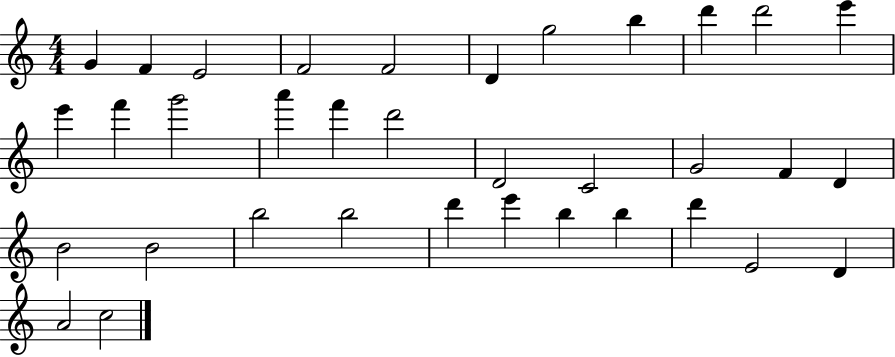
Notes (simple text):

G4/q F4/q E4/h F4/h F4/h D4/q G5/h B5/q D6/q D6/h E6/q E6/q F6/q G6/h A6/q F6/q D6/h D4/h C4/h G4/h F4/q D4/q B4/h B4/h B5/h B5/h D6/q E6/q B5/q B5/q D6/q E4/h D4/q A4/h C5/h